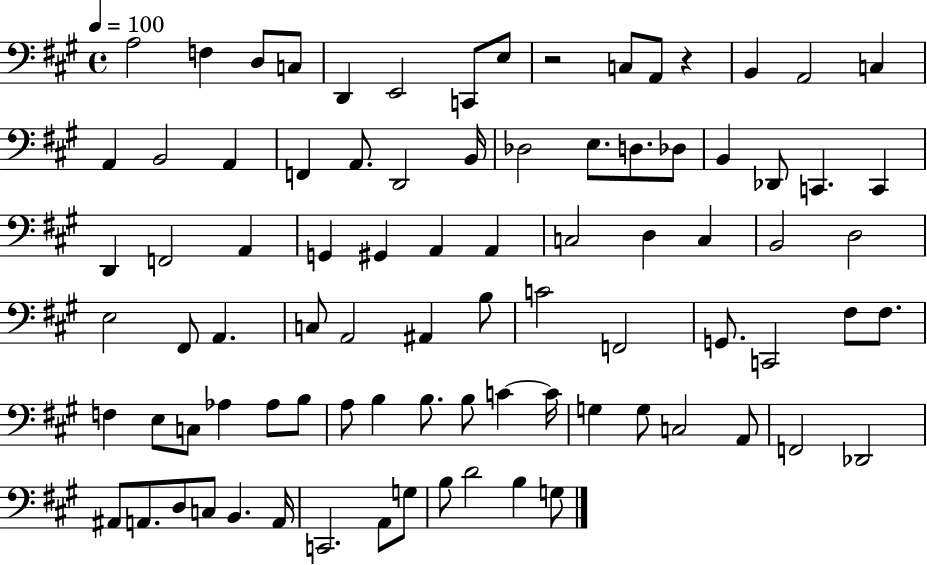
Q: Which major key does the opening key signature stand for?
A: A major